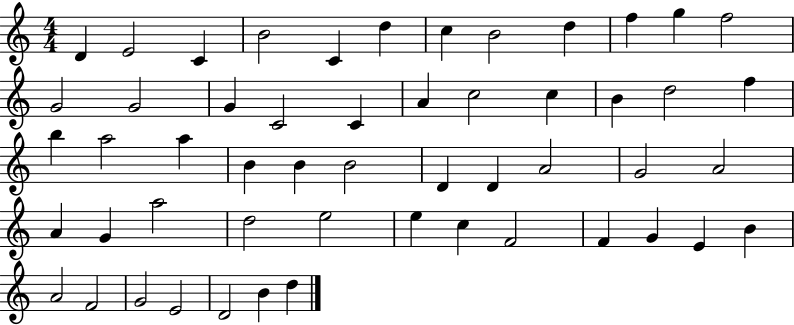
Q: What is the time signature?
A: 4/4